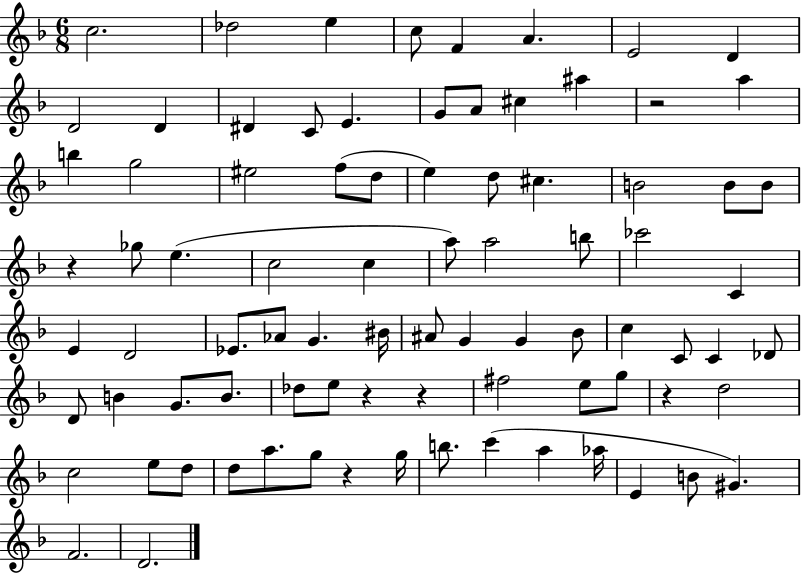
{
  \clef treble
  \numericTimeSignature
  \time 6/8
  \key f \major
  c''2. | des''2 e''4 | c''8 f'4 a'4. | e'2 d'4 | \break d'2 d'4 | dis'4 c'8 e'4. | g'8 a'8 cis''4 ais''4 | r2 a''4 | \break b''4 g''2 | eis''2 f''8( d''8 | e''4) d''8 cis''4. | b'2 b'8 b'8 | \break r4 ges''8 e''4.( | c''2 c''4 | a''8) a''2 b''8 | ces'''2 c'4 | \break e'4 d'2 | ees'8. aes'8 g'4. bis'16 | ais'8 g'4 g'4 bes'8 | c''4 c'8 c'4 des'8 | \break d'8 b'4 g'8. b'8. | des''8 e''8 r4 r4 | fis''2 e''8 g''8 | r4 d''2 | \break c''2 e''8 d''8 | d''8 a''8. g''8 r4 g''16 | b''8. c'''4( a''4 aes''16 | e'4 b'8 gis'4.) | \break f'2. | d'2. | \bar "|."
}